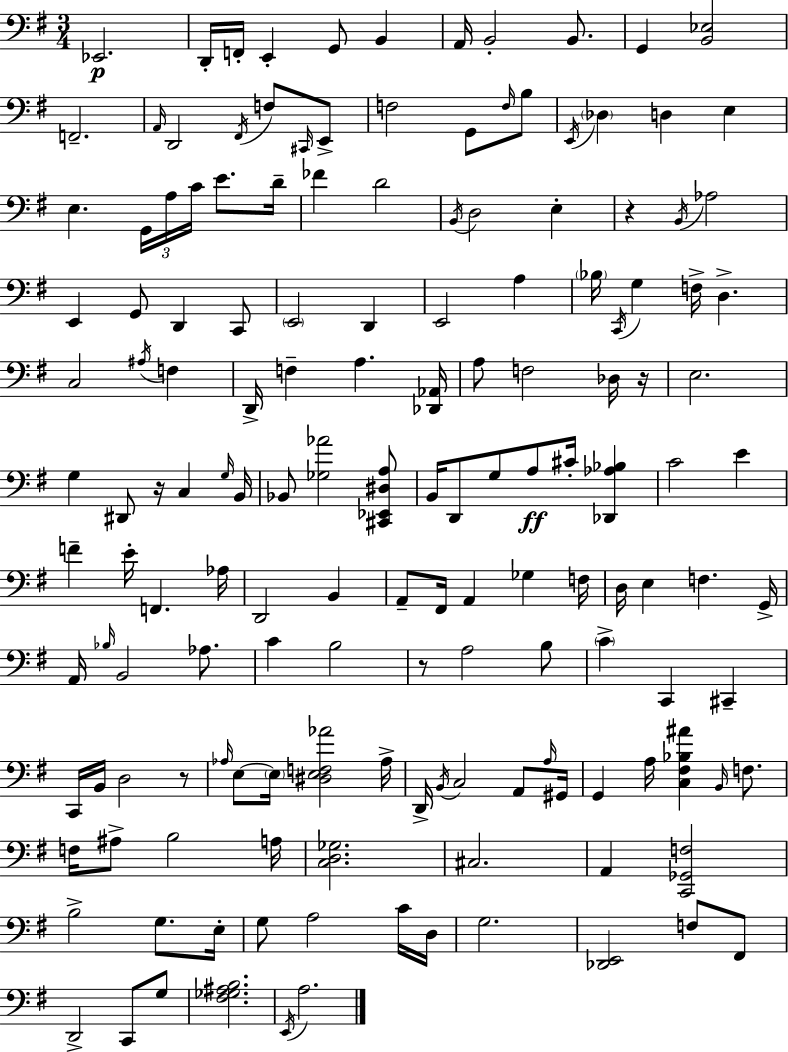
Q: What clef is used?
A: bass